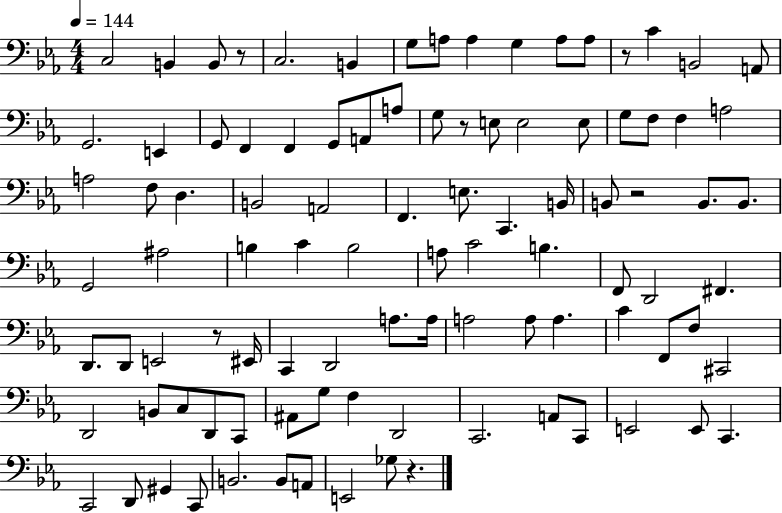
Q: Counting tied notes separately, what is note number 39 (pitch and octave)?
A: B2